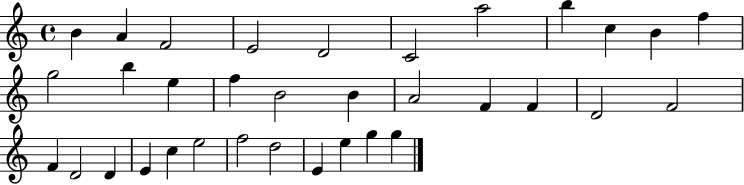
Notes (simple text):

B4/q A4/q F4/h E4/h D4/h C4/h A5/h B5/q C5/q B4/q F5/q G5/h B5/q E5/q F5/q B4/h B4/q A4/h F4/q F4/q D4/h F4/h F4/q D4/h D4/q E4/q C5/q E5/h F5/h D5/h E4/q E5/q G5/q G5/q